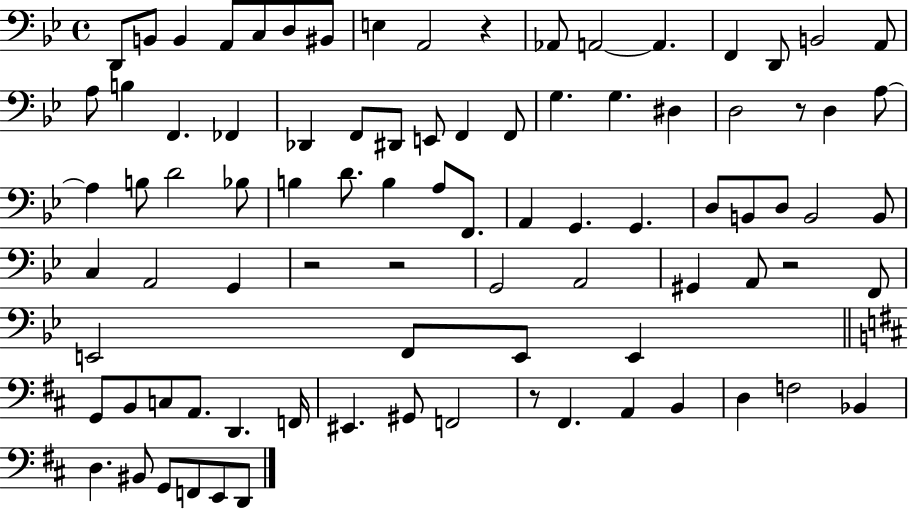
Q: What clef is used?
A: bass